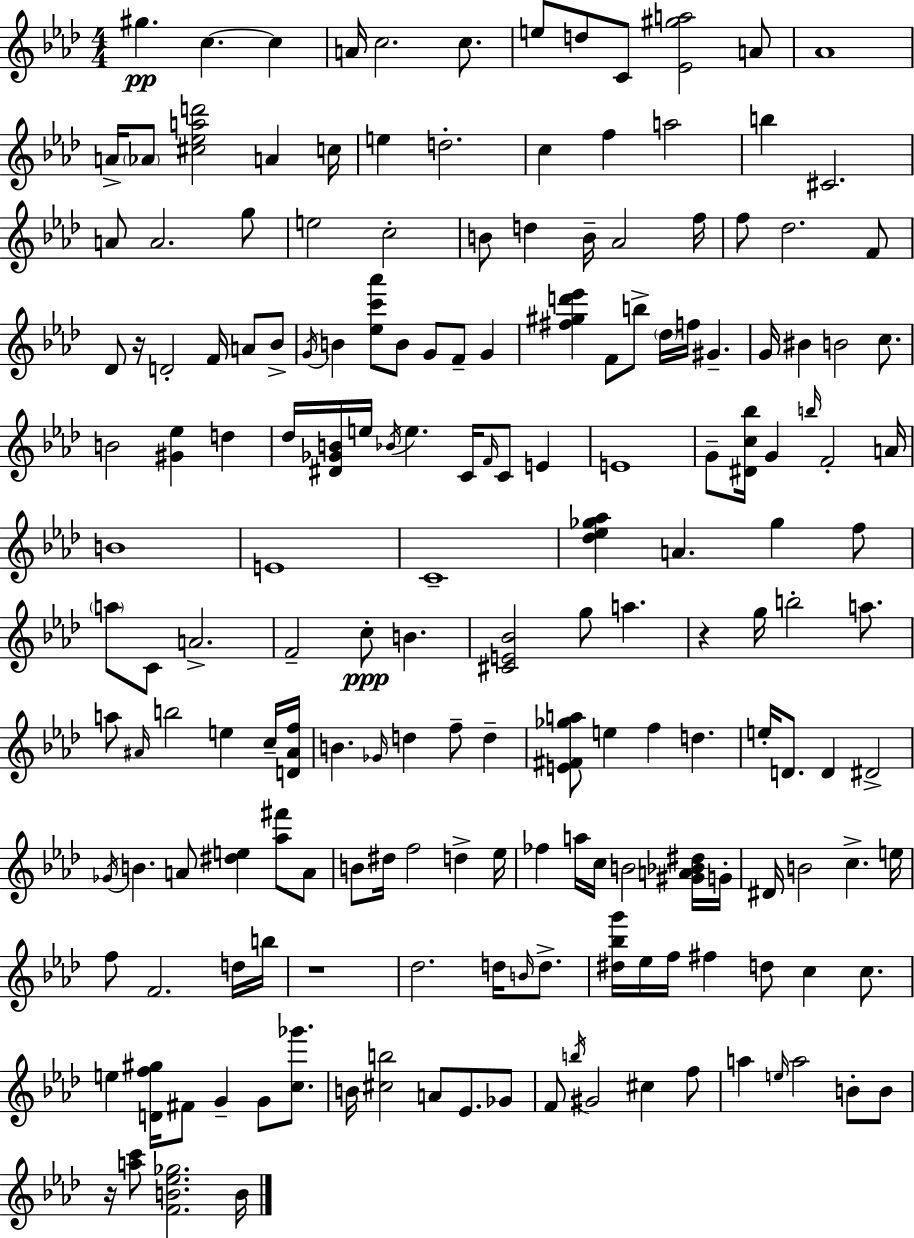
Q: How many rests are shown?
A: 4